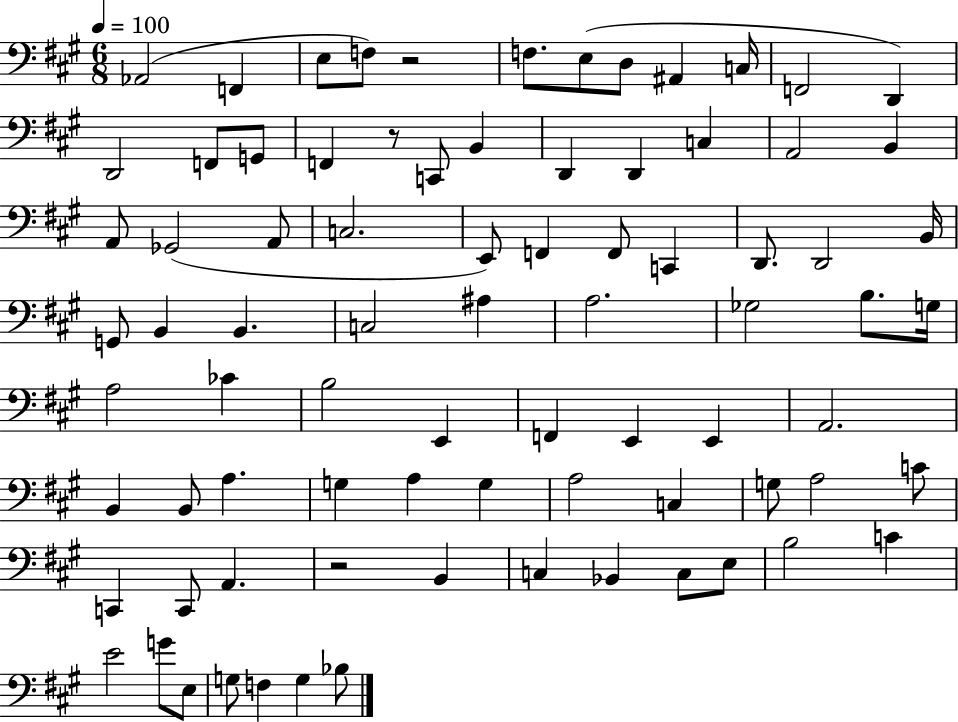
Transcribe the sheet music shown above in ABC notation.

X:1
T:
M:6/8
L:1/8
Q:1/4=100
K:A clef=bass
(_A,,4 =F,,2 | E, =F,) z4 | =F,3/2 (E, D, ^A,,2 =C,/2 | =F,,4 D,,2) |
D,,4 =F,, =G,, | =F,,2 z =C,, B,,2 | D,,2 D,,2 =C,2 | A,,4 B,,2 |
A,, (_G,,4 A,, | =C,6 | E,,) =F,,2 =F,, =C,,2 | D,,3/2 D,,4 B,,/2 |
=G,, B,,2 B,,3 | =C,4 ^A,2 | A,6 | _G,4 B,3/2 =G,/2 |
A,4 _C2 | B,4 E,,2 | =F,,2 E,,2 E,,2 | A,,6 |
B,,2 B,, A,3 | =G,2 A,2 =G,2 | A,4 =C,2 | =G, A,4 =C |
=C,,2 =C,, A,,3 | z4 B,,2 | =C,2 _B,,2 =C, E, | B,4 =C2 |
E4 =G E, | =G, =F,2 =G,2 _B, |]